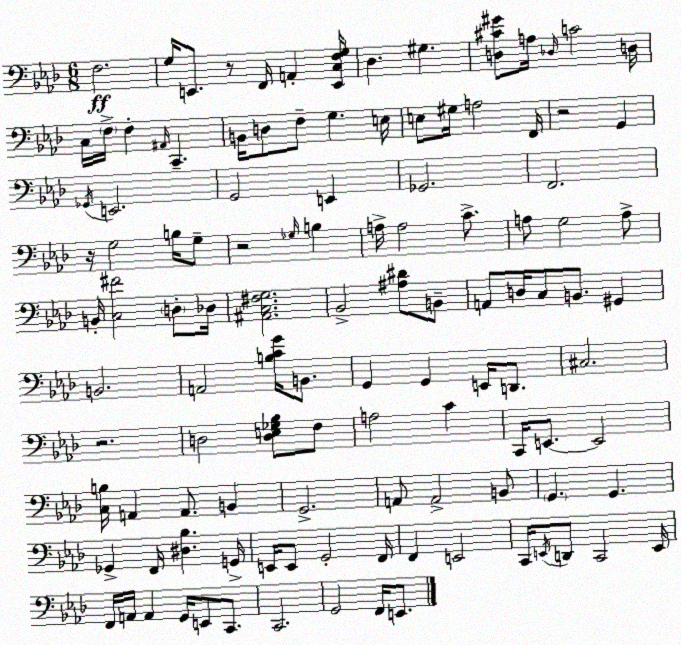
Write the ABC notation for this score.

X:1
T:
M:6/8
L:1/8
K:Ab clef=bass
!ff!F,6 | G,/2 =E,,3/2 z F,,/2 .=A,,2 [=E,,C,F,G,]/2 | D,3 ^G,3 | [=D,^C^G] =A,/2 {_D,/2} =C4 =D,/2 |
C,/2 !accent!F,/2 .F,2 {^A,,/2} !tenuto!C,,3 | =B,,/2 =D, !tenuto!F, G,3 =E,/2 | =E, ^G,/2 =A,4 F,,/2 | z4 G,,2 |
{/_G,,/2} =E,,6 | G,,4 =E,,2 | _G,,6 | F,,6 |
z/2 G,4 =B,/2 !tenuto!G, | z4 {_G,/2} =B,2 | !accent!=A,/2 =A,4 !accent!C3/2 | =A, G,4 !accent!=A, |
.=B,,/2 [C,^F]4 .=D, _D,/2 | [^A,,C,^F,G,]6 | !accent!B,,4 [^A,^D] !tenuto!=B,, | =A,, =D,/2 C, =B,,3/2 ^G,,2 |
=B,,6 | =A,,4 [=B,CG]/2 =B,,3/2 | G,,2 G,,2 =E,,/2 =D,,3/2 | ^C,6 |
z6 | =D,4 [=D,=E,_G,B,] F, | =A,4 C2 | C,,/2 =E,,3/2- =E,,4 |
[C,=B,]/2 =A,,2 =A,,3/2 =B,,2 | !accent!G,,6 | =A,, !accent!=A,,4 =B,, | G,,3 G,,3 |
!accent!_G,,2 F,,/2 [^D,B,]3 !accent!=G,,/2 | =E,,/2 =E,, .G,,4 F,,/2 | F,,2 =E,,4 | C,,/2 {/=E,,/2} =D,, C,,4 =E,,/2 |
F,,/2 =A,,/2 =A,,2 G,,/2 =E,, C,,3/2 | C,,6 | G,,4 F,,/2 =E,,3/2 |]